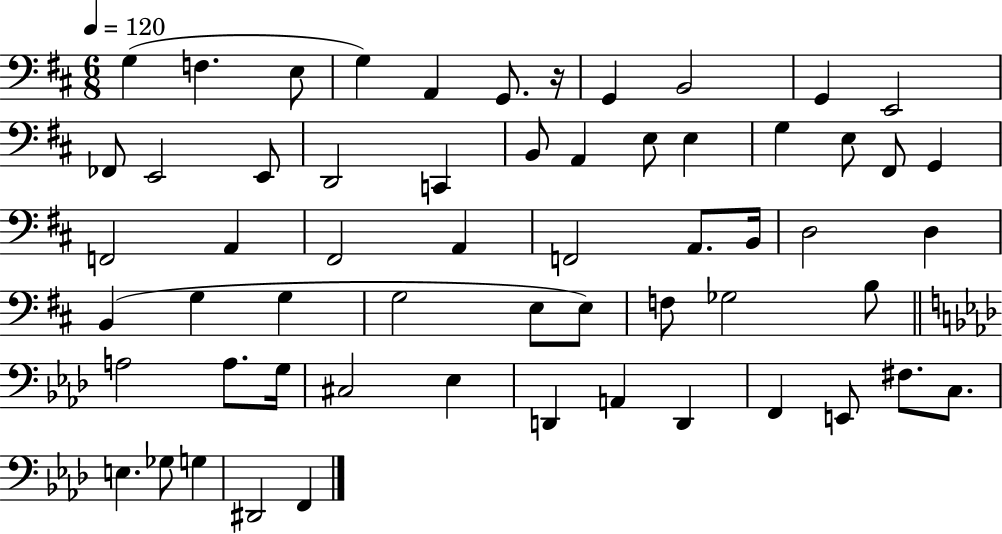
X:1
T:
M:6/8
L:1/8
Q:1/4=120
K:D clef=bass
(G,2 =F,3 E, | G,2) A,,2 G,,3/2 z/2 | G,,2 B,,4 | G,,2 E,,4 |
_F,, E,,4 E,, | D,,4 =C,,2 | B,, A,,2 E, E,2 | G,2 E, F,, G,,2 |
=F,,4 A,,2 | F,,4 A,,2 | =F,,4 A,,3/2 B,,/2 | D,4 D,2 |
(B,,2 G,2 G,2 | G,4 E, E,) | =F, _G,4 B, ||
K:Ab clef=bass
=A,4 =A,3/2 G,/2 | ^C,4 E,2 | =D,,2 =A,,2 =D,,2 | F,,2 =E,, ^F,3/2 C,3/2 |
=E,3 _G, =G,2 | ^D,,4 F,,2 |]